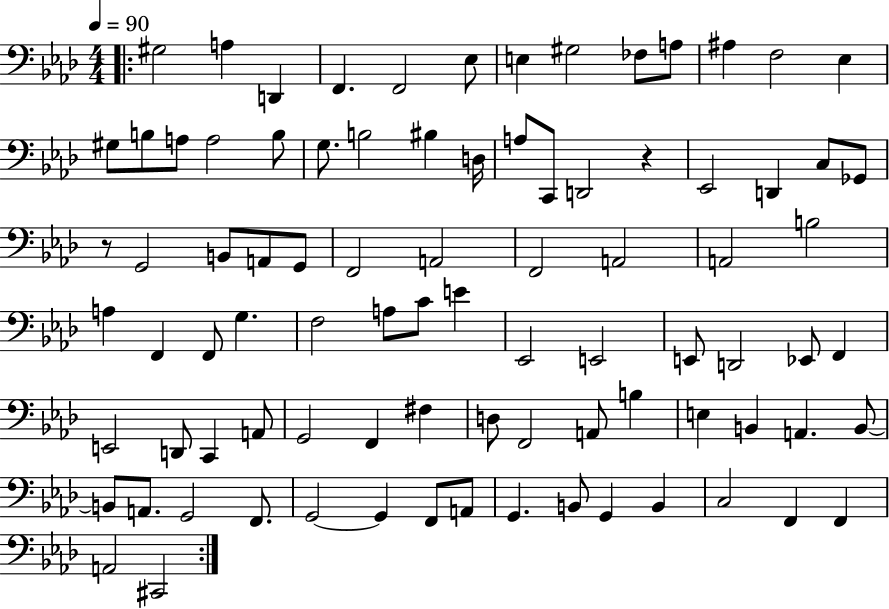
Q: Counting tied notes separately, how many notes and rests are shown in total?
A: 87